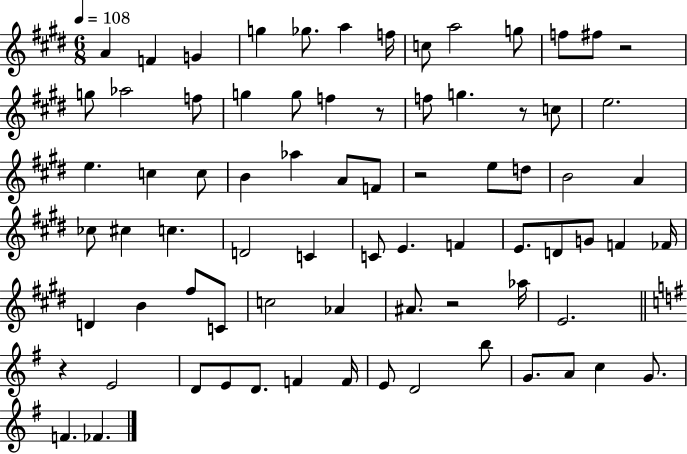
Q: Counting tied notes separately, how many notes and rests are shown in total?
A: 76